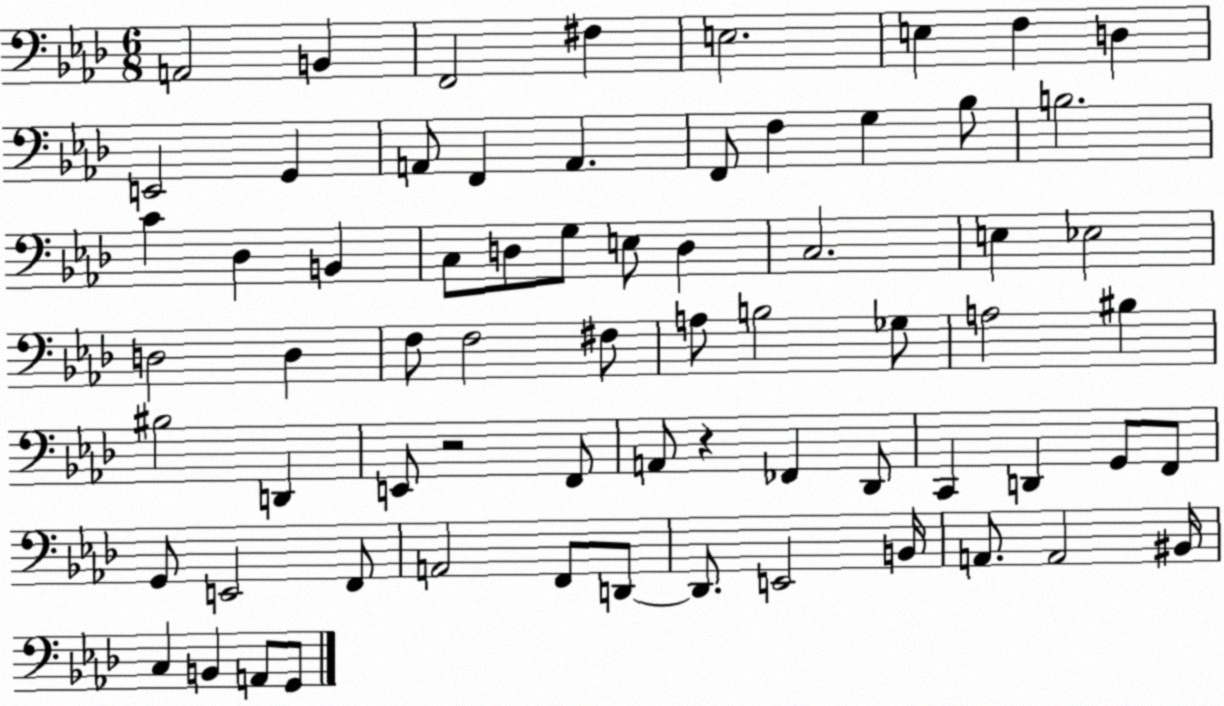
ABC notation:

X:1
T:
M:6/8
L:1/8
K:Ab clef=bass
=A,,4 =B,,2 | F,,4 ^F,2 | =E,6 | =E,2 F,2 =D,2 |
=E,,4 G,,2 | =A,, F,,2 =A,,3 | F,, F,2 G,2 B, | =B,6 |
C2 D,2 =B,,2 | C, =D, G, =E, =D,2 | C,6 | =E,2 _E,4 |
=D,4 =D,2 | F, F,4 ^F, | =A, =B,4 _G, | =A,4 ^B,2 |
^B,4 =D,,2 | =E,, z4 F,, | =A,, z2 _F,,2 D,, | C,,2 =D,,2 G,, F,, |
G,, =E,,4 F,, | =A,,4 F,, =D,,- | =D,,3/2 =E,,4 =B,,/2 | =A,,3/2 =A,,4 ^B,,/2 |
C,2 =B,,2 =A,, G,, |]